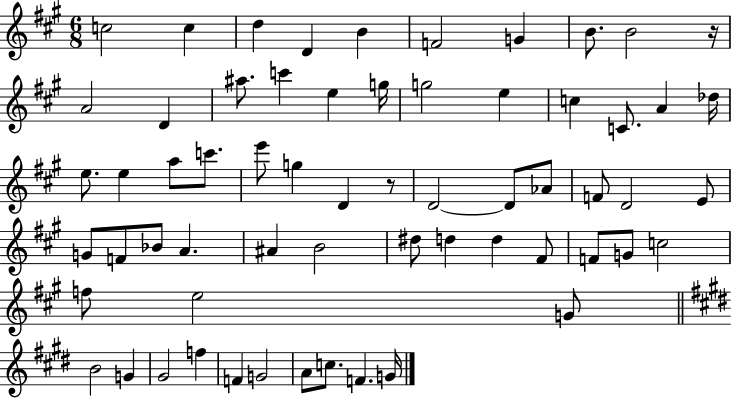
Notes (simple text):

C5/h C5/q D5/q D4/q B4/q F4/h G4/q B4/e. B4/h R/s A4/h D4/q A#5/e. C6/q E5/q G5/s G5/h E5/q C5/q C4/e. A4/q Db5/s E5/e. E5/q A5/e C6/e. E6/e G5/q D4/q R/e D4/h D4/e Ab4/e F4/e D4/h E4/e G4/e F4/e Bb4/e A4/q. A#4/q B4/h D#5/e D5/q D5/q F#4/e F4/e G4/e C5/h F5/e E5/h G4/e B4/h G4/q G#4/h F5/q F4/q G4/h A4/e C5/e. F4/q. G4/s